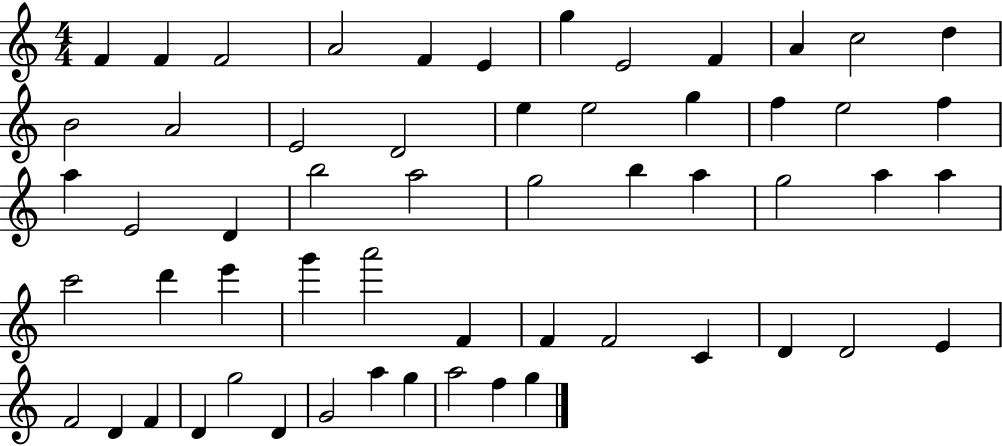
F4/q F4/q F4/h A4/h F4/q E4/q G5/q E4/h F4/q A4/q C5/h D5/q B4/h A4/h E4/h D4/h E5/q E5/h G5/q F5/q E5/h F5/q A5/q E4/h D4/q B5/h A5/h G5/h B5/q A5/q G5/h A5/q A5/q C6/h D6/q E6/q G6/q A6/h F4/q F4/q F4/h C4/q D4/q D4/h E4/q F4/h D4/q F4/q D4/q G5/h D4/q G4/h A5/q G5/q A5/h F5/q G5/q